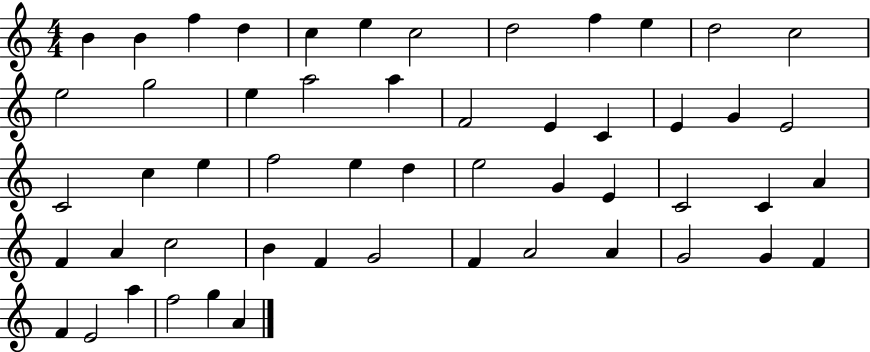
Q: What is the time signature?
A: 4/4